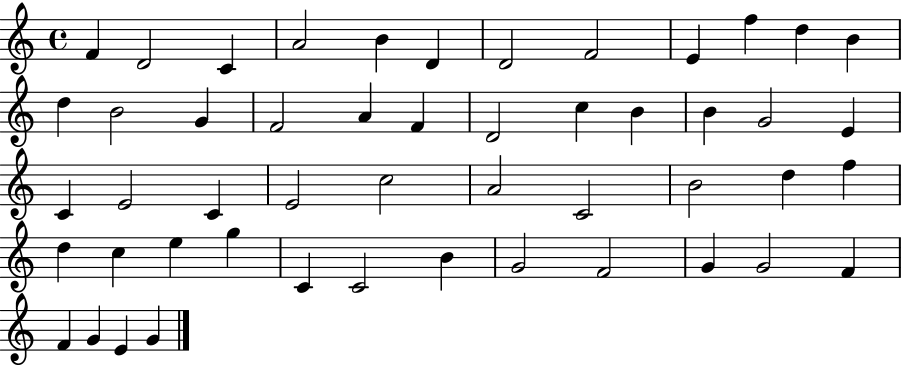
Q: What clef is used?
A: treble